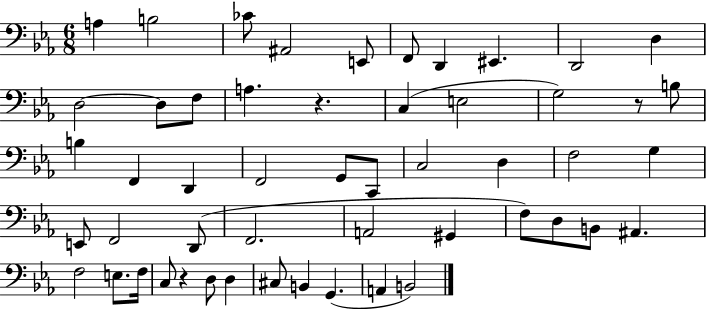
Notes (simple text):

A3/q B3/h Cb4/e A#2/h E2/e F2/e D2/q E#2/q. D2/h D3/q D3/h D3/e F3/e A3/q. R/q. C3/q E3/h G3/h R/e B3/e B3/q F2/q D2/q F2/h G2/e C2/e C3/h D3/q F3/h G3/q E2/e F2/h D2/e F2/h. A2/h G#2/q F3/e D3/e B2/e A#2/q. F3/h E3/e. F3/s C3/e R/q D3/e D3/q C#3/e B2/q G2/q. A2/q B2/h